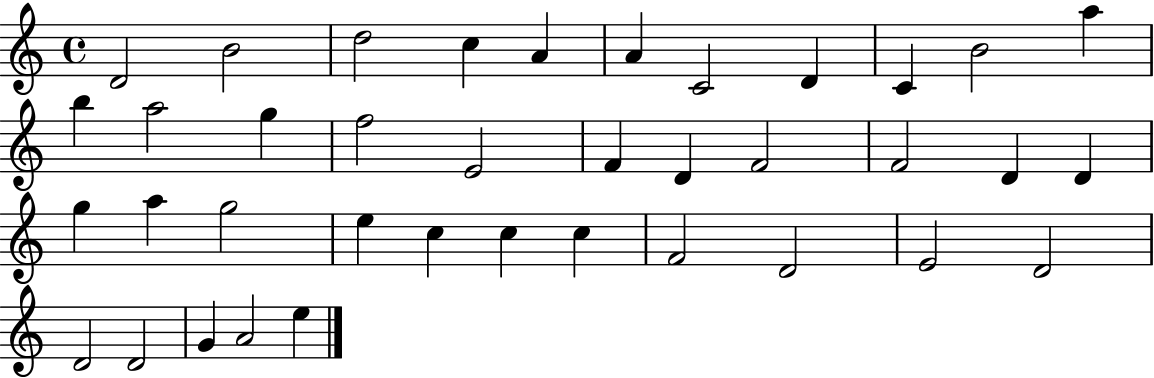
X:1
T:
M:C
L:1/8
K:C
D4 B4 | d4 c2 A2 | A2 C4 D2 | C2 B4 a2 |
b2 a4 g2 | f4 E4 | F2 D2 F4 | F4 D2 D2 |
g2 a2 g4 | e2 c2 c2 c2 | F4 D4 | E4 D4 |
D4 D4 | G2 A4 e2 |]